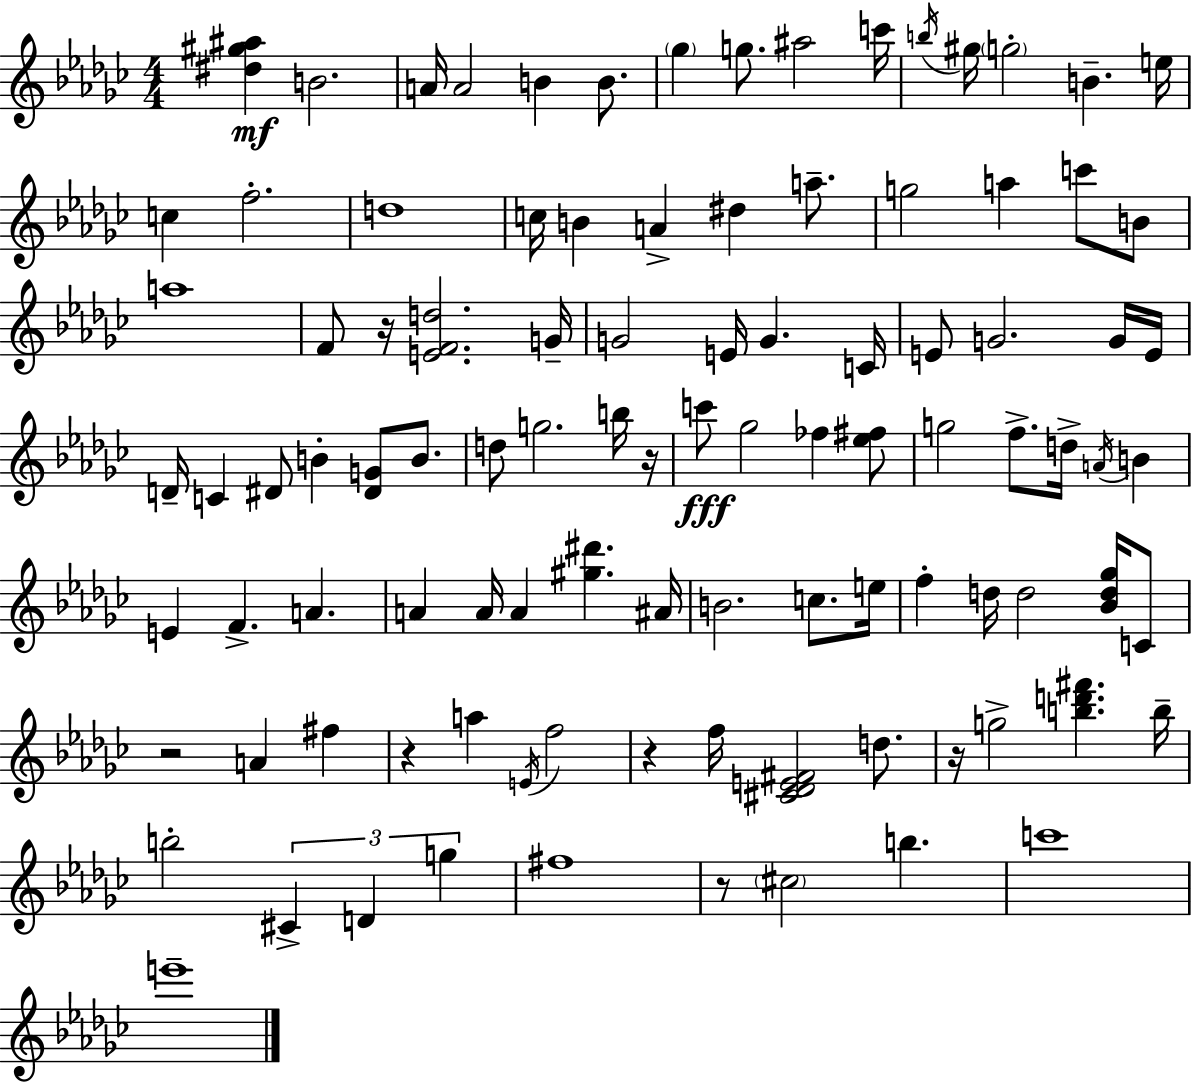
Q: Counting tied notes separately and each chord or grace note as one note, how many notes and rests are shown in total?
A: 100